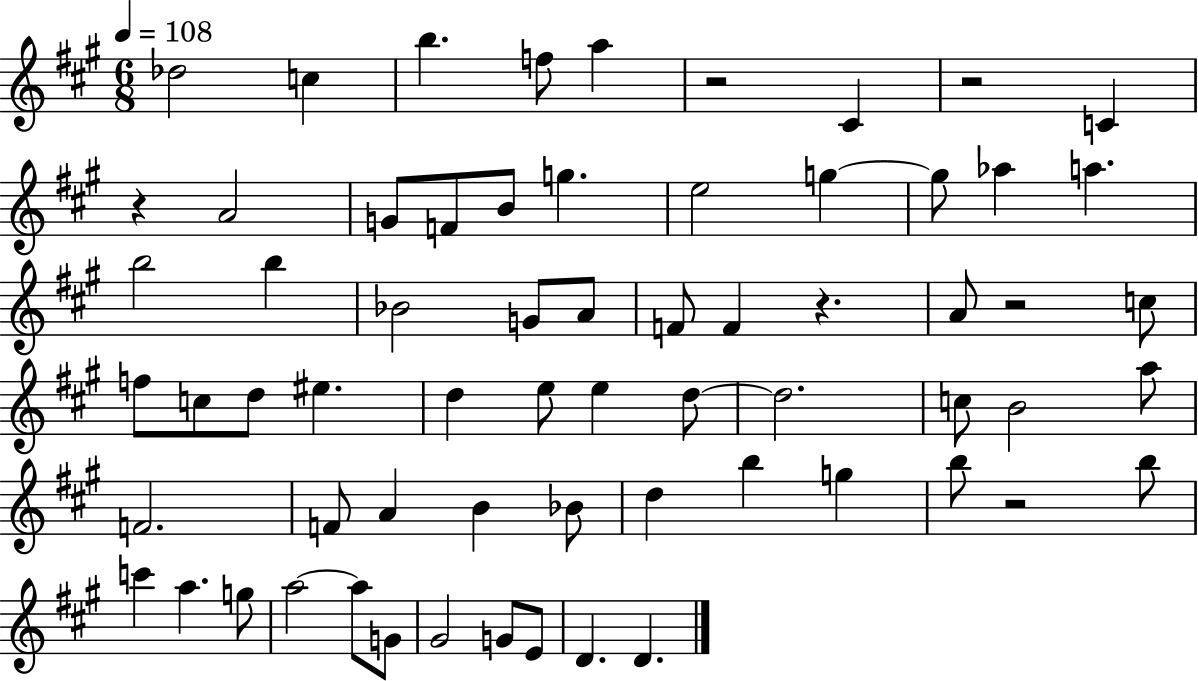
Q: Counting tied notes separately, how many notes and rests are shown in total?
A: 65